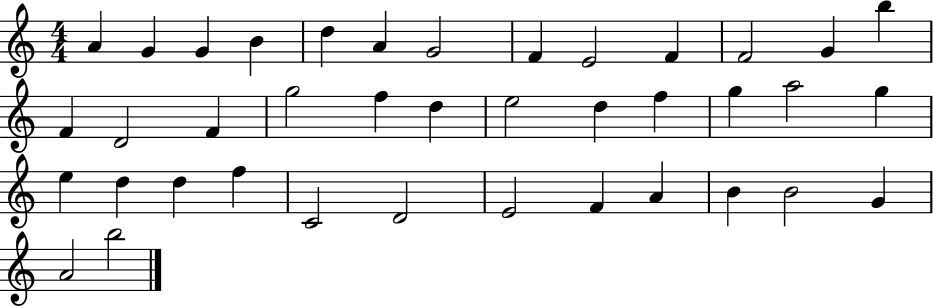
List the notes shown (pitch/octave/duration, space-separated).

A4/q G4/q G4/q B4/q D5/q A4/q G4/h F4/q E4/h F4/q F4/h G4/q B5/q F4/q D4/h F4/q G5/h F5/q D5/q E5/h D5/q F5/q G5/q A5/h G5/q E5/q D5/q D5/q F5/q C4/h D4/h E4/h F4/q A4/q B4/q B4/h G4/q A4/h B5/h